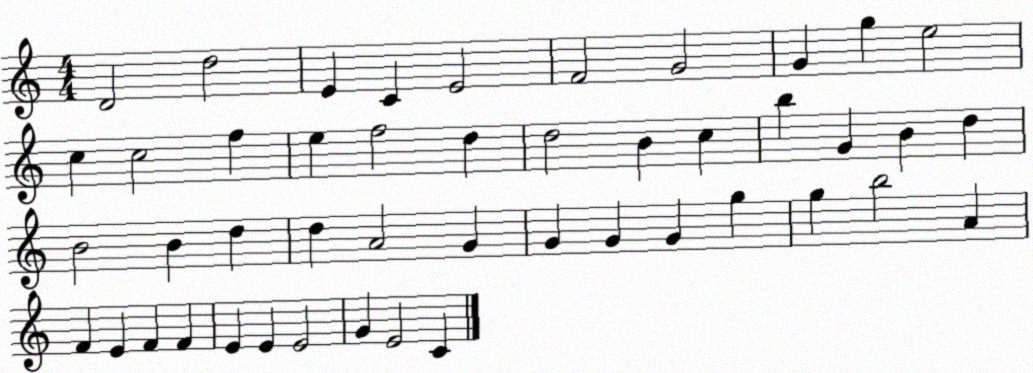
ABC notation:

X:1
T:
M:4/4
L:1/8
K:C
D4 d4 | E2 C2 E4 | F4 G4 | G2 g2 e4 |
c2 c4 f2 | e2 f4 d2 | d4 B2 c2 | b2 G2 B2 d2 |
B4 B2 d2 | d2 A4 G2 | G2 G2 G2 g2 | g2 b4 A2 |
F2 E2 F2 F2 | E2 E2 E4 | G2 E4 C2 |]